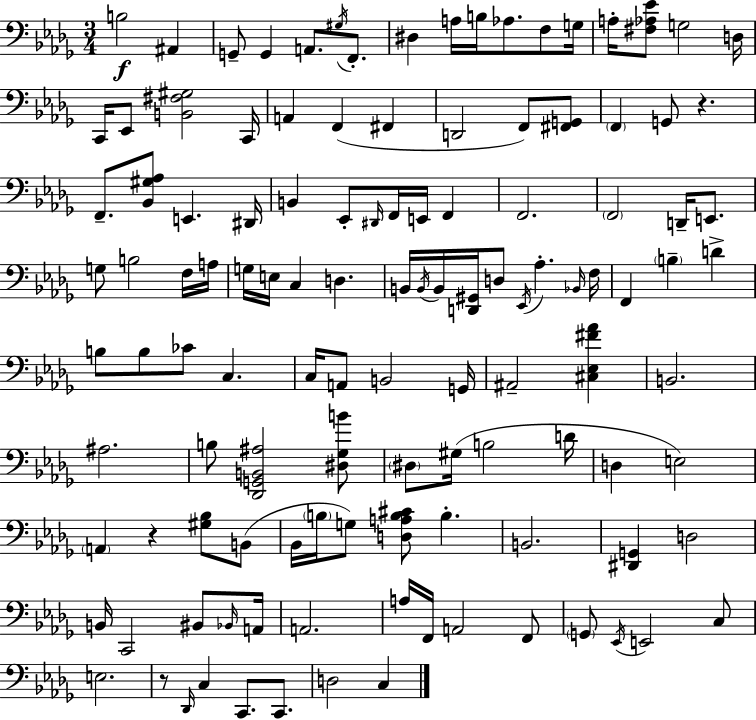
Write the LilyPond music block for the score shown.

{
  \clef bass
  \numericTimeSignature
  \time 3/4
  \key bes \minor
  b2\f ais,4 | g,8-- g,4 a,8. \acciaccatura { gis16 } f,8.-. | dis4 a16 b16 aes8. f8 g16 | a16-. <fis aes ees'>8 g2 d16 | \break c,16 ees,8 <b, fis gis>2 c,16 | a,4 f,4( fis,4 | d,2 f,8) <fis, g,>8 | \parenthesize f,4 g,8 r4. | \break f,8.-- <bes, gis aes>8 e,4. dis,16 | b,4 ees,8-. \grace { dis,16 } f,16 e,16 f,4 | f,2. | \parenthesize f,2 d,16-- e,8. | \break g8 b2 f16 a16 | g16 e16 c4 d4. | b,16 \acciaccatura { b,16 } b,16 <d, gis,>16 d8 \acciaccatura { ees,16 } aes4.-. \grace { bes,16 } f16 | f,4 \parenthesize b4-- d'4-> | \break b8 b8 ces'8 c4. | c16 a,8 b,2 g,16 | ais,2-- <cis ees fis' aes'>4 | b,2. | \break ais2. | b8 <des, g, b, ais>2 <dis ges b'>8 | \parenthesize dis8 gis16( b2 d'16 | d4 e2) | \break \parenthesize a,4 r4 <gis bes>8 b,8( | bes,16 \parenthesize b16 g8) <d a b cis'>8 b4.-. | b,2. | <dis, g,>4 d2 | \break b,16 c,2 bis,8 \grace { bes,16 } a,16 | a,2. | a16 f,16 a,2 f,8 | \parenthesize g,8 \acciaccatura { ees,16 } e,2 c8 | \break e2. | r8 \grace { des,16 } c4 c,8. c,8. | d2 c4 | \bar "|."
}